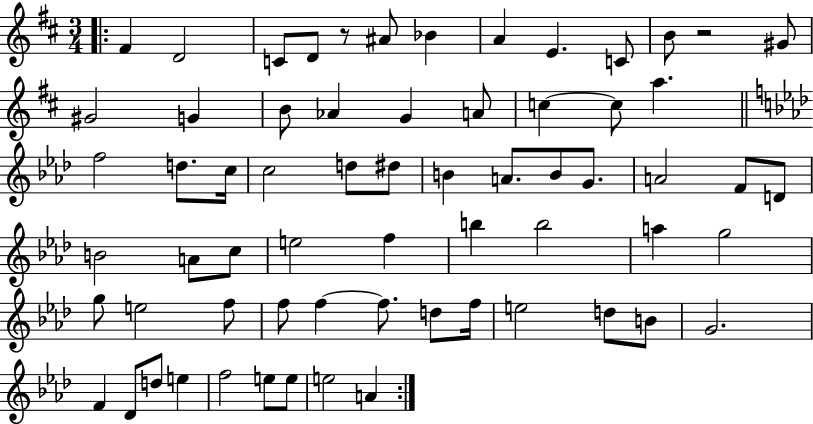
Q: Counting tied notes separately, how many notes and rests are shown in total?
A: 65